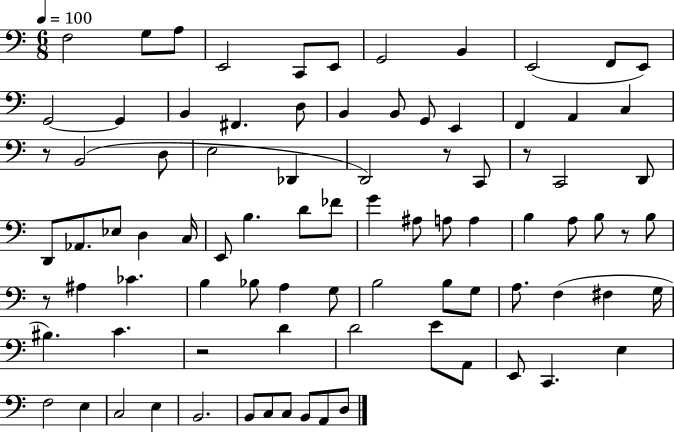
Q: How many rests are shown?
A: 6